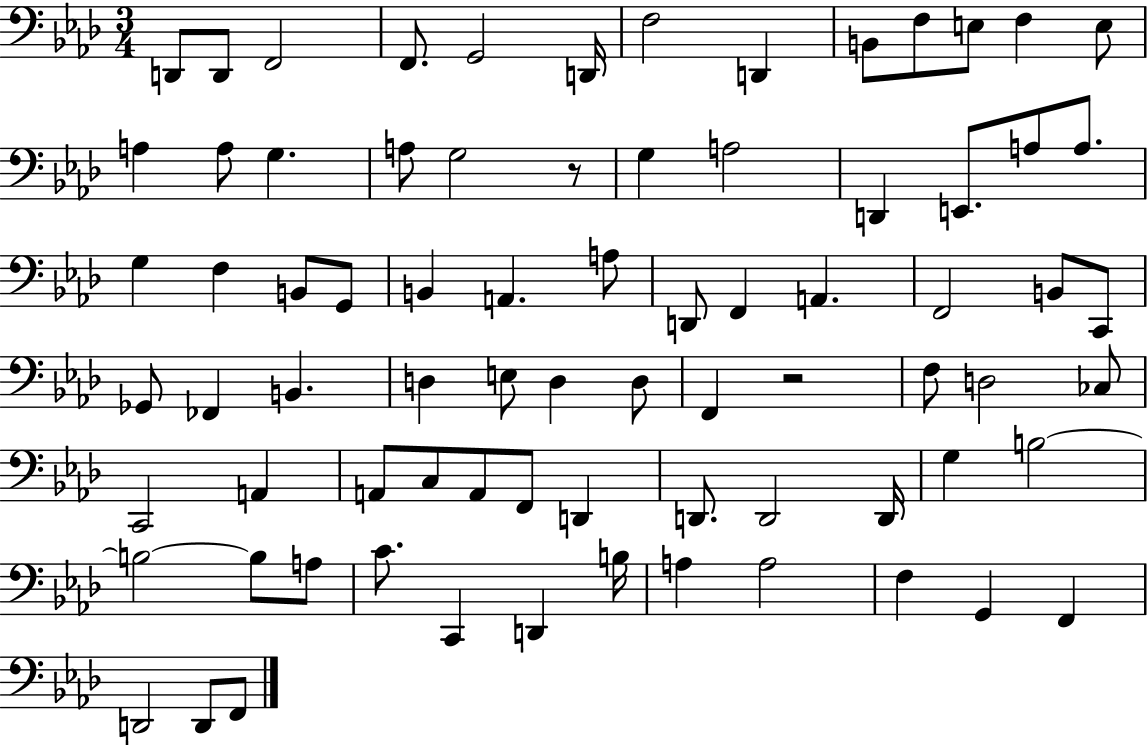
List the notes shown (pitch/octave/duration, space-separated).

D2/e D2/e F2/h F2/e. G2/h D2/s F3/h D2/q B2/e F3/e E3/e F3/q E3/e A3/q A3/e G3/q. A3/e G3/h R/e G3/q A3/h D2/q E2/e. A3/e A3/e. G3/q F3/q B2/e G2/e B2/q A2/q. A3/e D2/e F2/q A2/q. F2/h B2/e C2/e Gb2/e Fb2/q B2/q. D3/q E3/e D3/q D3/e F2/q R/h F3/e D3/h Cb3/e C2/h A2/q A2/e C3/e A2/e F2/e D2/q D2/e. D2/h D2/s G3/q B3/h B3/h B3/e A3/e C4/e. C2/q D2/q B3/s A3/q A3/h F3/q G2/q F2/q D2/h D2/e F2/e